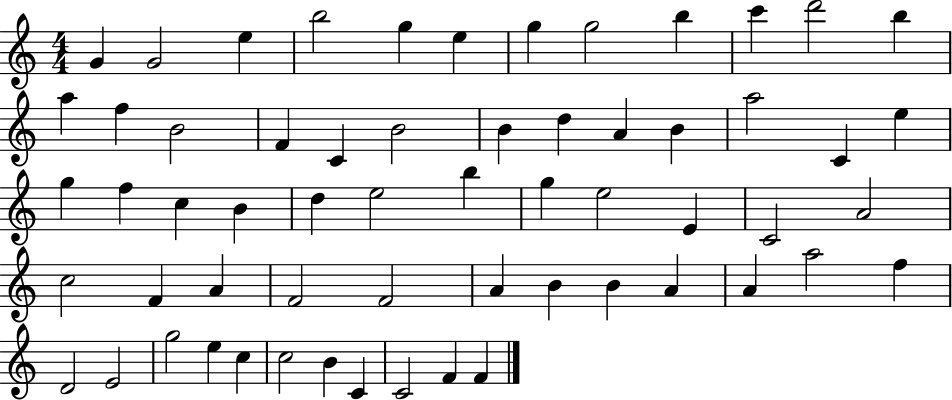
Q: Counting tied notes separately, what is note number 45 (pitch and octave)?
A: B4